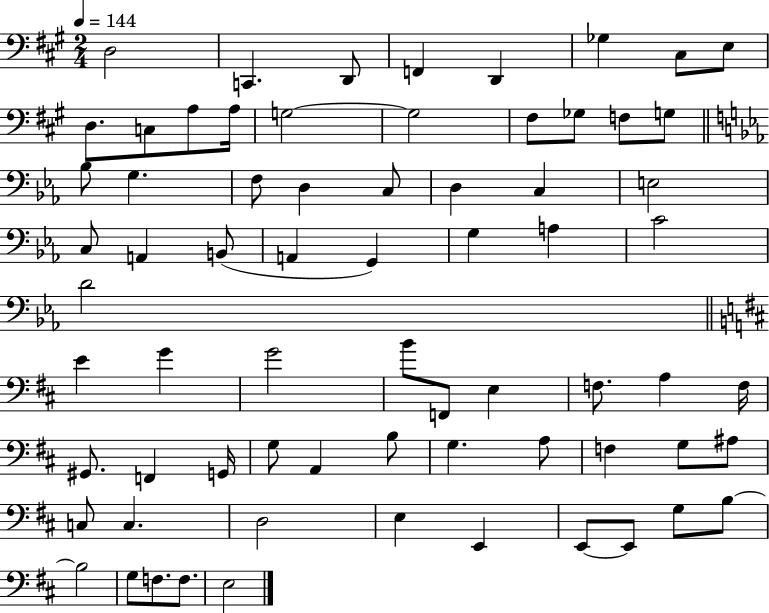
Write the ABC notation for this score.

X:1
T:
M:2/4
L:1/8
Q:1/4=144
K:A clef=bass
D,4 | =C,,3 D,, | =F,,2 D,,2 | _G,2 C, E, |
D,3/2 =C, A, A,/2 | =G,4- | =G,4 | F, _G, =F, =G, ||
K:Eb clef=bass
B, G,3 | F, D,2 C, | D,2 C,2 | =E,4 |
C, =A,,2 (=B,, | =A,,2 G,,2) | G,2 =A,2 | C4 |
D4 ||
K:D clef=bass
E2 G2 | G4 | B =F,, E,2 | =F,3/2 A,2 =F,/2 |
^G,,3/2 =F,,2 =G,,/2 | G, A,,2 B, | G,3 A, | =F,2 G, ^A, |
=C, =C,3 | D,4 | E,2 E,,2 | E,,- E,, G, B,- |
B,4 | G, =F,3/2 =F,3/2 | E,4 |]